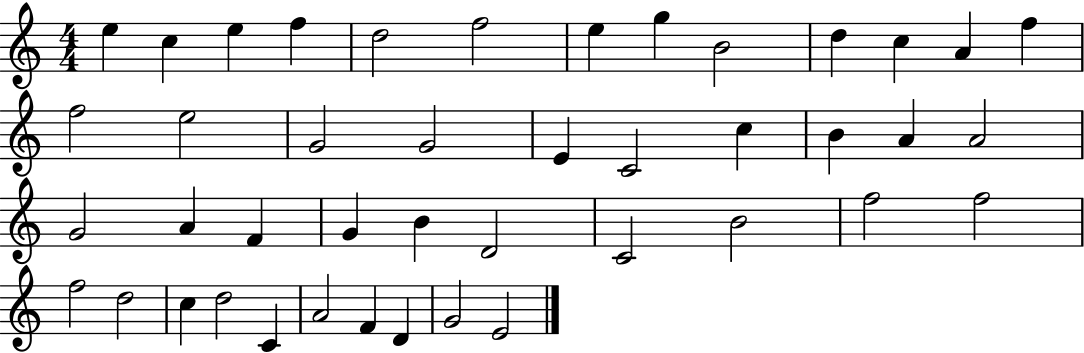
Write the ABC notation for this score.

X:1
T:
M:4/4
L:1/8
K:C
e2 c2 e2 f2 | d4 f4 | e2 g2 B4 | d2 c2 A2 f2 |
f4 e4 | G4 G4 | E2 C4 c2 | B2 A2 A4 |
G4 A2 F2 | G2 B2 D4 | C4 B4 | f4 f4 |
f4 d4 | c2 d4 C2 | A4 F2 D2 | G4 E4 |]